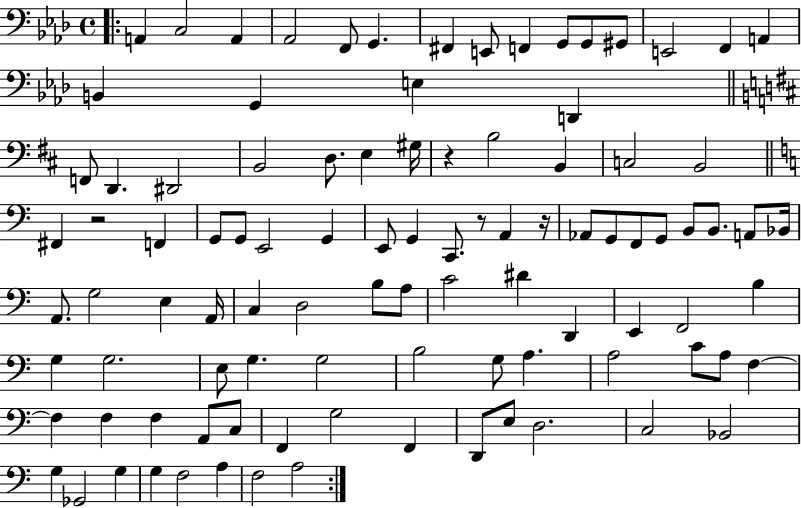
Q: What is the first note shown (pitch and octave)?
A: A2